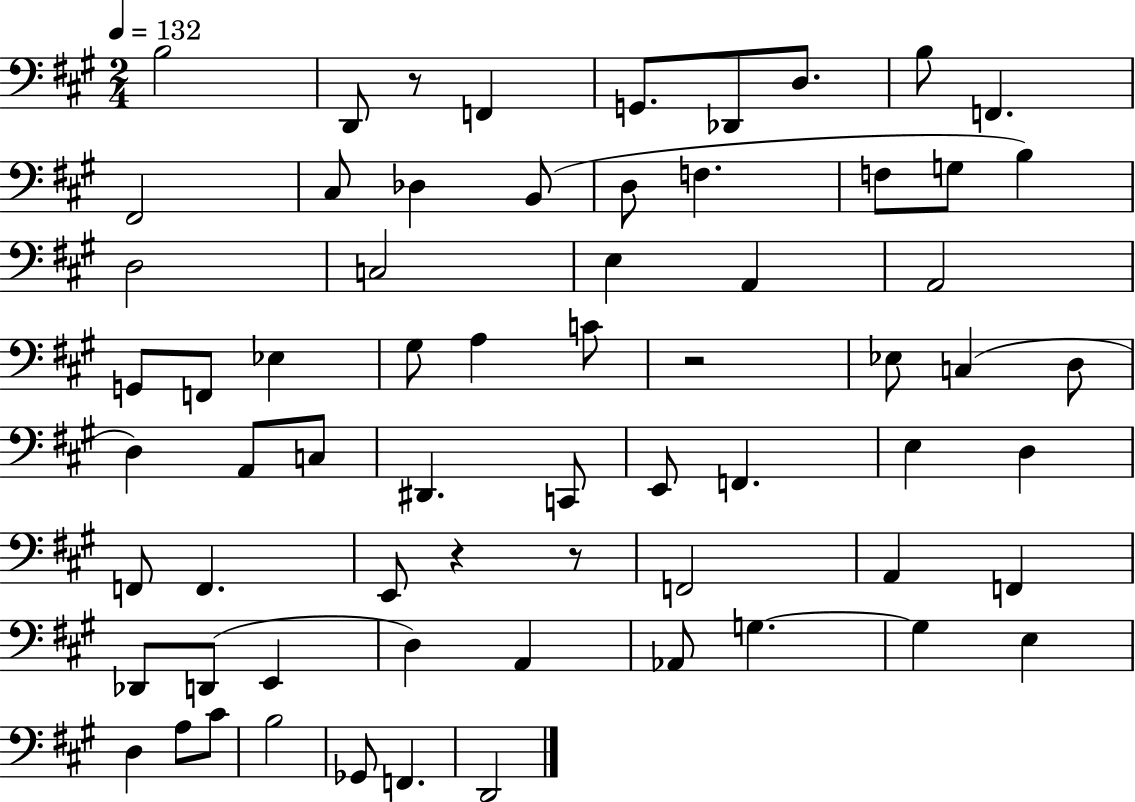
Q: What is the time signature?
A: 2/4